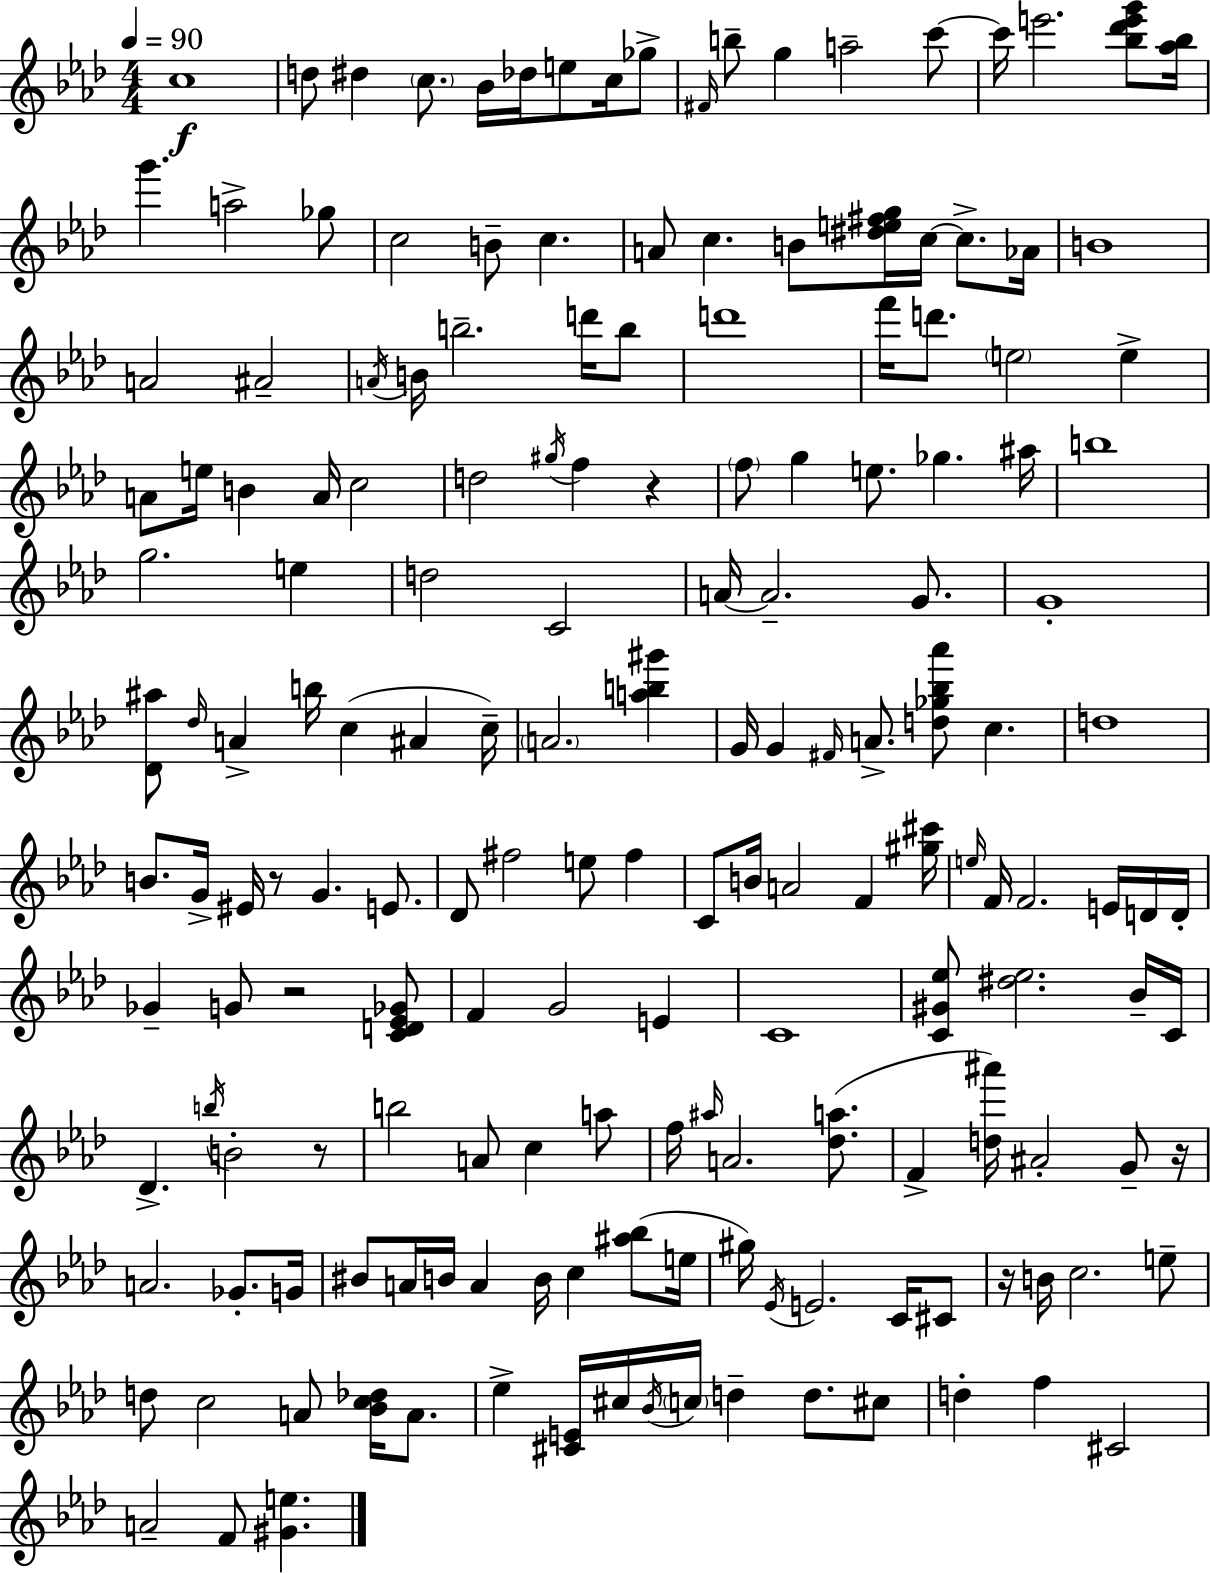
X:1
T:
M:4/4
L:1/8
Q:1/4=90
K:Fm
!f!c8 | =d ^d2 c3/2 B/2 _d/2 =e c/2 !accent!_g | {^F/2} !tenuto!=b g2 !tenuto!=a4 c'- | c'/2 =e'6 [bd'=e'g'] [ab]/2 |
g'3 !accent!=a4 _g | c4 !tenuto!=B c3 | =A c3 =B [^d=e^fg]/2 c/2- !accent!c3/2 _A/2 | =B8 |
=A4 !tenuto!^A4 | {/=A/2} =B/2 !tenuto!=b6 =d'/2 =b | =d'8 | f'/2 =d'3/2 =e4 !accent!=e2 |
=A =e/2 =B2 =A/2 c4 | =d4 {/^g/2} f2 z2 | f g2 =e3/2 _g3 ^a/2 | =b8 |
g6 =e2 | =d4 C4 | =A/2- !tenuto!=A6 G3/2 | .G8 |
[D^a] {d/2} !accent!=A2 =b/2 (c2 ^A2 !tenuto!c/2) | =A6 [=a=b^g']2 | G/2 G2 {^F/2} !accent!=A3/2 [=d_gb_a'] c3 | =d8 |
=B3/2 !accent!G/2 ^E/2 z G3 =E3/2 | D ^f4 =e ^f2 | C =B/2 =A4 F2 [^g^c']/2 | {=e/2} F/2 F6 =E/2 =D/2 .=D/2 |
!tenuto!_G2 =G z4 [C=DE_G] | F2 G4 =E2 | C8 | [C^Ge] [^de]6 !tenuto!B/2 C/2 |
!accent!D3 {/=b/2} .=B4 z | =b4 =A c2 =a | f/2 {^a/2} =A6 ([d=a]3/2 | !accent!F2 [=d^a']/2) .^A4 !tenuto!G z/2 |
=A6 ._G3/2 =G/2 | ^B =A/2 =B/2 =A2 =B/2 c2 ([^a_b] =e/2 | ^g/2) {/E/2} =E6 C/2 ^C | z/2 =B/2 c6 !tenuto!=e |
=d c4 =A [Bc_d]/2 =A3/2 | !accent!e2 [^C=E]/2 ^c/2 {/B/2} =c/2 !tenuto!=d2 =d3/2 ^c | .=d2 f2 ^C4 | !tenuto!=A4 F [^G=e]3 |]